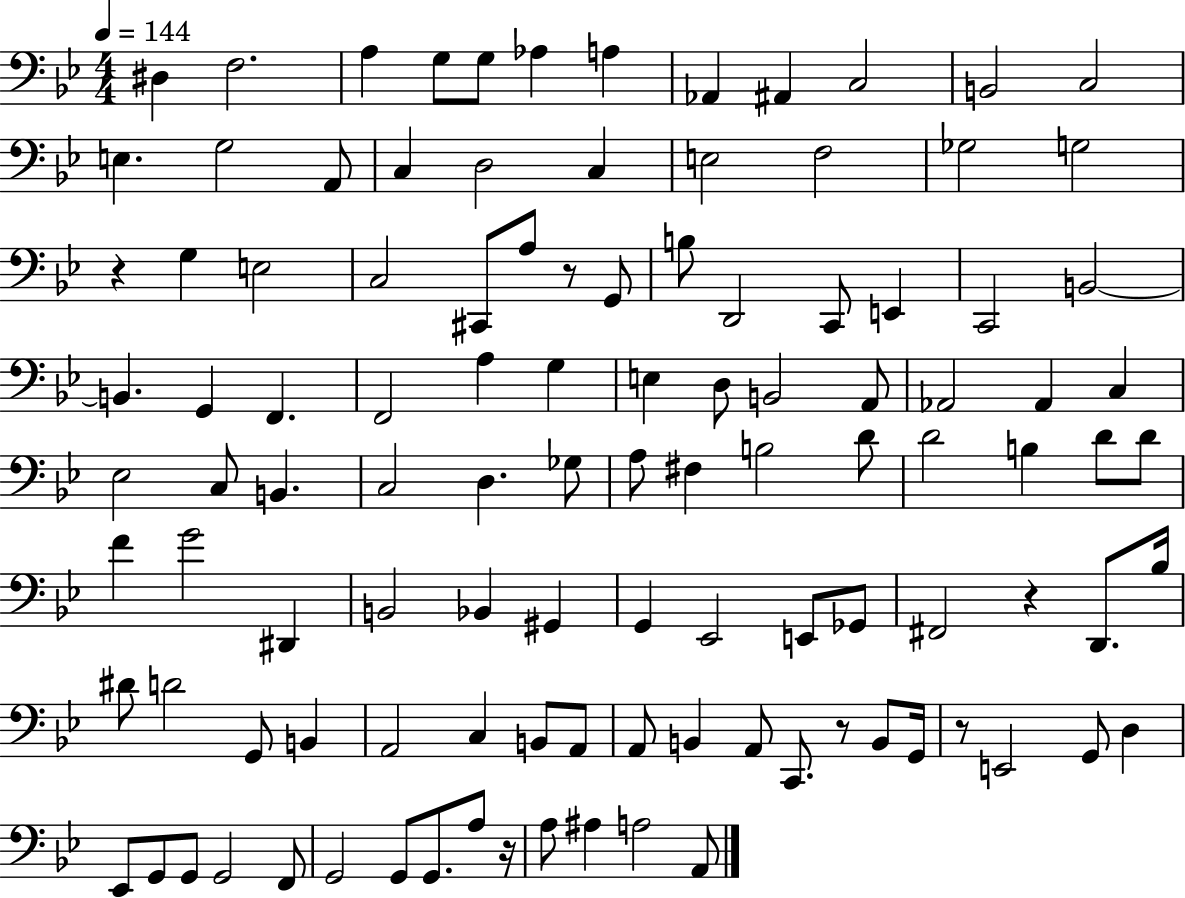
D#3/q F3/h. A3/q G3/e G3/e Ab3/q A3/q Ab2/q A#2/q C3/h B2/h C3/h E3/q. G3/h A2/e C3/q D3/h C3/q E3/h F3/h Gb3/h G3/h R/q G3/q E3/h C3/h C#2/e A3/e R/e G2/e B3/e D2/h C2/e E2/q C2/h B2/h B2/q. G2/q F2/q. F2/h A3/q G3/q E3/q D3/e B2/h A2/e Ab2/h Ab2/q C3/q Eb3/h C3/e B2/q. C3/h D3/q. Gb3/e A3/e F#3/q B3/h D4/e D4/h B3/q D4/e D4/e F4/q G4/h D#2/q B2/h Bb2/q G#2/q G2/q Eb2/h E2/e Gb2/e F#2/h R/q D2/e. Bb3/s D#4/e D4/h G2/e B2/q A2/h C3/q B2/e A2/e A2/e B2/q A2/e C2/e. R/e B2/e G2/s R/e E2/h G2/e D3/q Eb2/e G2/e G2/e G2/h F2/e G2/h G2/e G2/e. A3/e R/s A3/e A#3/q A3/h A2/e